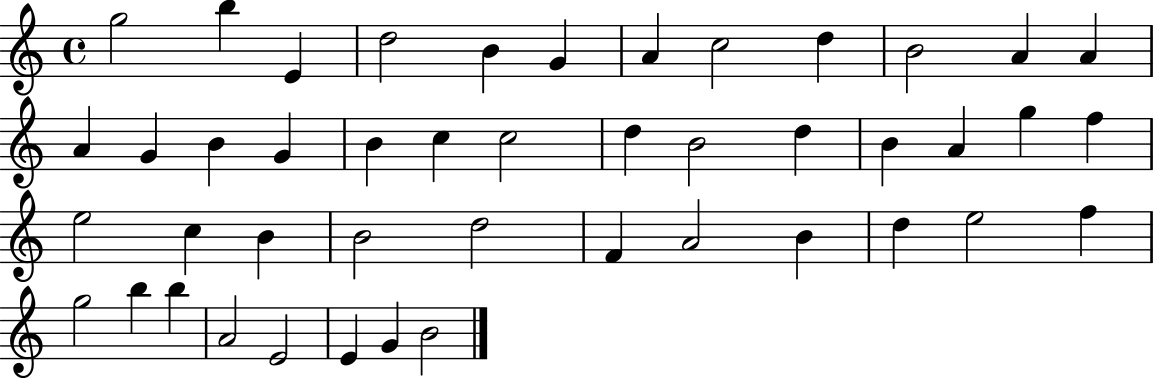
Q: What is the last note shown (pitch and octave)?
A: B4